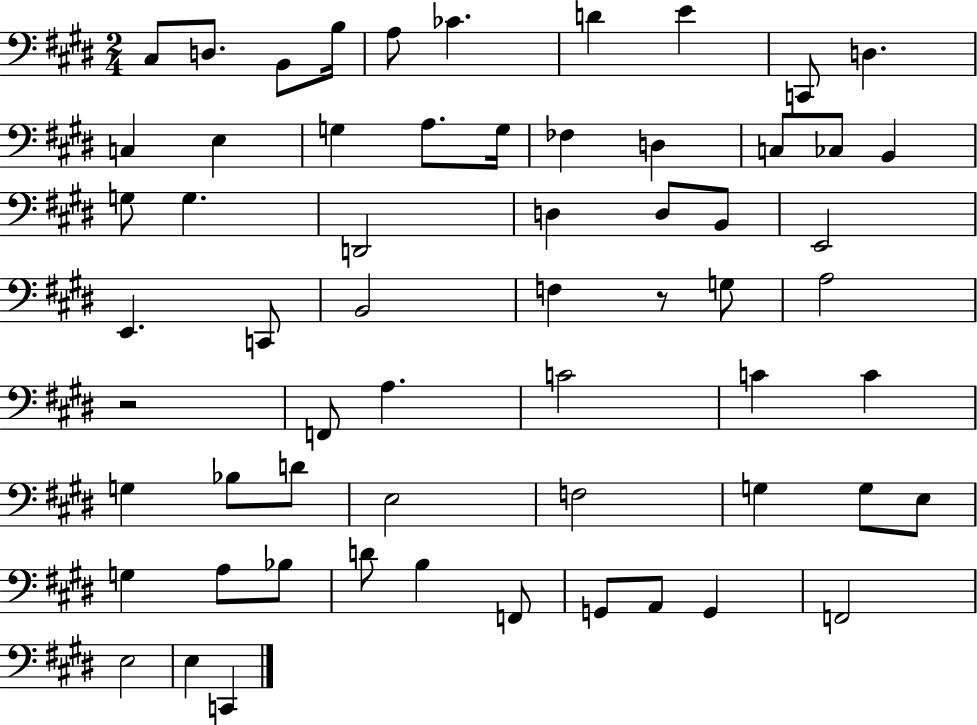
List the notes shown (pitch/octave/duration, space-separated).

C#3/e D3/e. B2/e B3/s A3/e Cb4/q. D4/q E4/q C2/e D3/q. C3/q E3/q G3/q A3/e. G3/s Fb3/q D3/q C3/e Cb3/e B2/q G3/e G3/q. D2/h D3/q D3/e B2/e E2/h E2/q. C2/e B2/h F3/q R/e G3/e A3/h R/h F2/e A3/q. C4/h C4/q C4/q G3/q Bb3/e D4/e E3/h F3/h G3/q G3/e E3/e G3/q A3/e Bb3/e D4/e B3/q F2/e G2/e A2/e G2/q F2/h E3/h E3/q C2/q